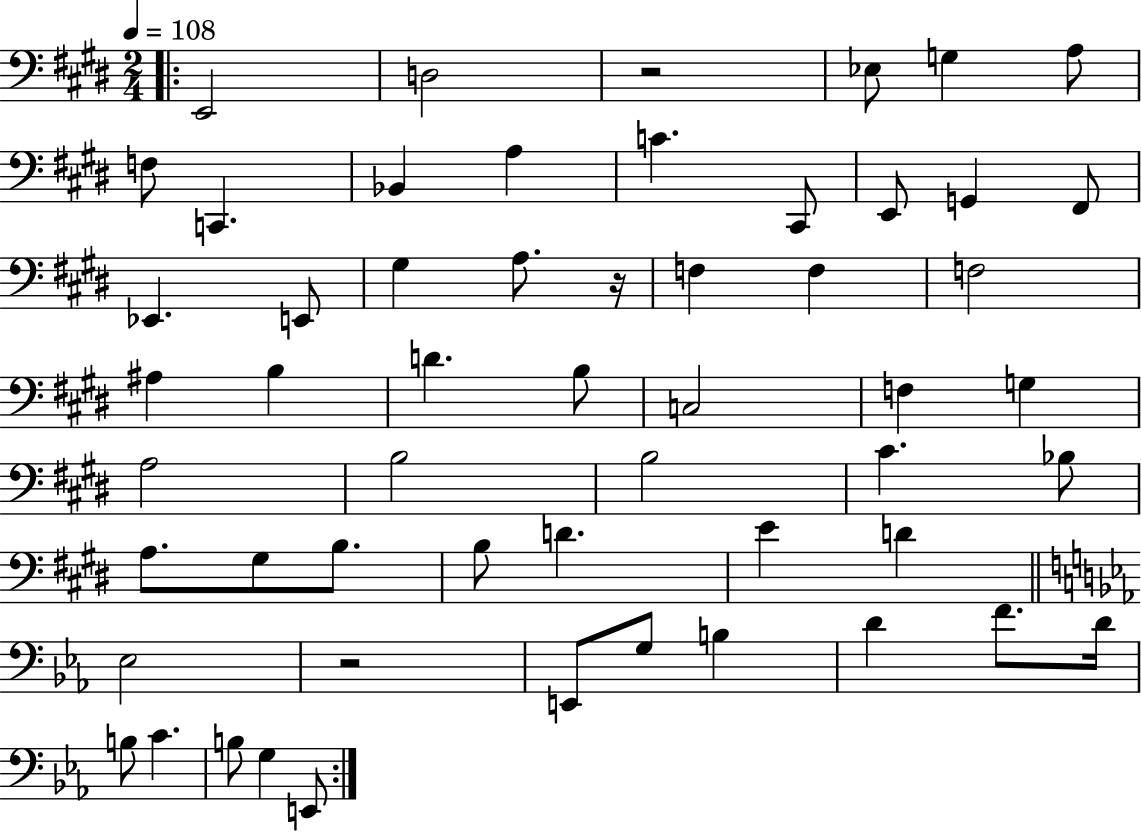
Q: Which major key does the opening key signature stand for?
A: E major